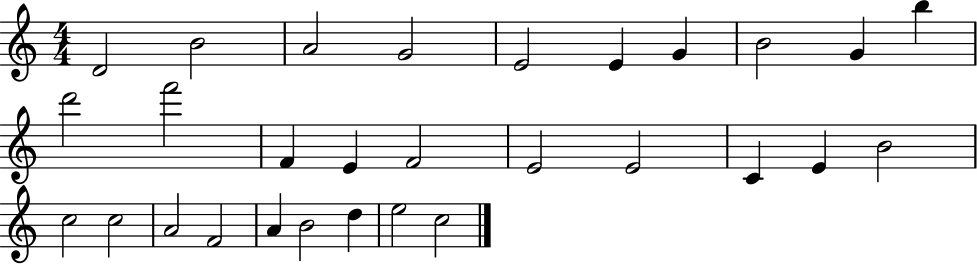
D4/h B4/h A4/h G4/h E4/h E4/q G4/q B4/h G4/q B5/q D6/h F6/h F4/q E4/q F4/h E4/h E4/h C4/q E4/q B4/h C5/h C5/h A4/h F4/h A4/q B4/h D5/q E5/h C5/h